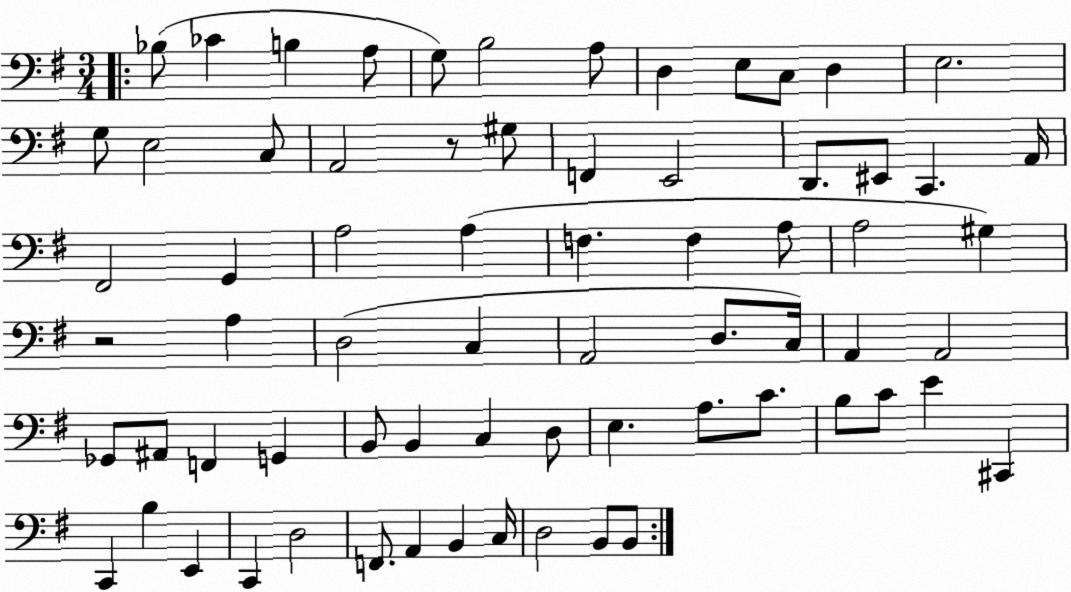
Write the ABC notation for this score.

X:1
T:
M:3/4
L:1/8
K:G clef=bass
|: (_B, _C2 =B,2 A, | G,) B,4 A, | D,2 E, C, D,2 | E,6 |
G, E,4 C, | A,,4 z ^G, | =F,,2 E,,4 | D,,3/2 ^E,, C,,3 A,,/2 |
F,,4 G,,2 | A,4 (A,2 | =F,3 =F,2 A, | A,4 ^G,2) |
z4 A,2 | (D,4 C,2 | A,,4 D,3/2 C,/2) | A,,2 A,,4 |
_G,, ^A,, =F,,2 =G,,2 | B,, B,,2 C,2 D, | E,3 A,3/2 C3/2 | B, C E2 ^C,,2 |
C,,2 B,2 E,,2 | C,,2 D,4 | =F,,3/2 A,,2 B,,2 C,/2 | D,4 B,, B,, :|